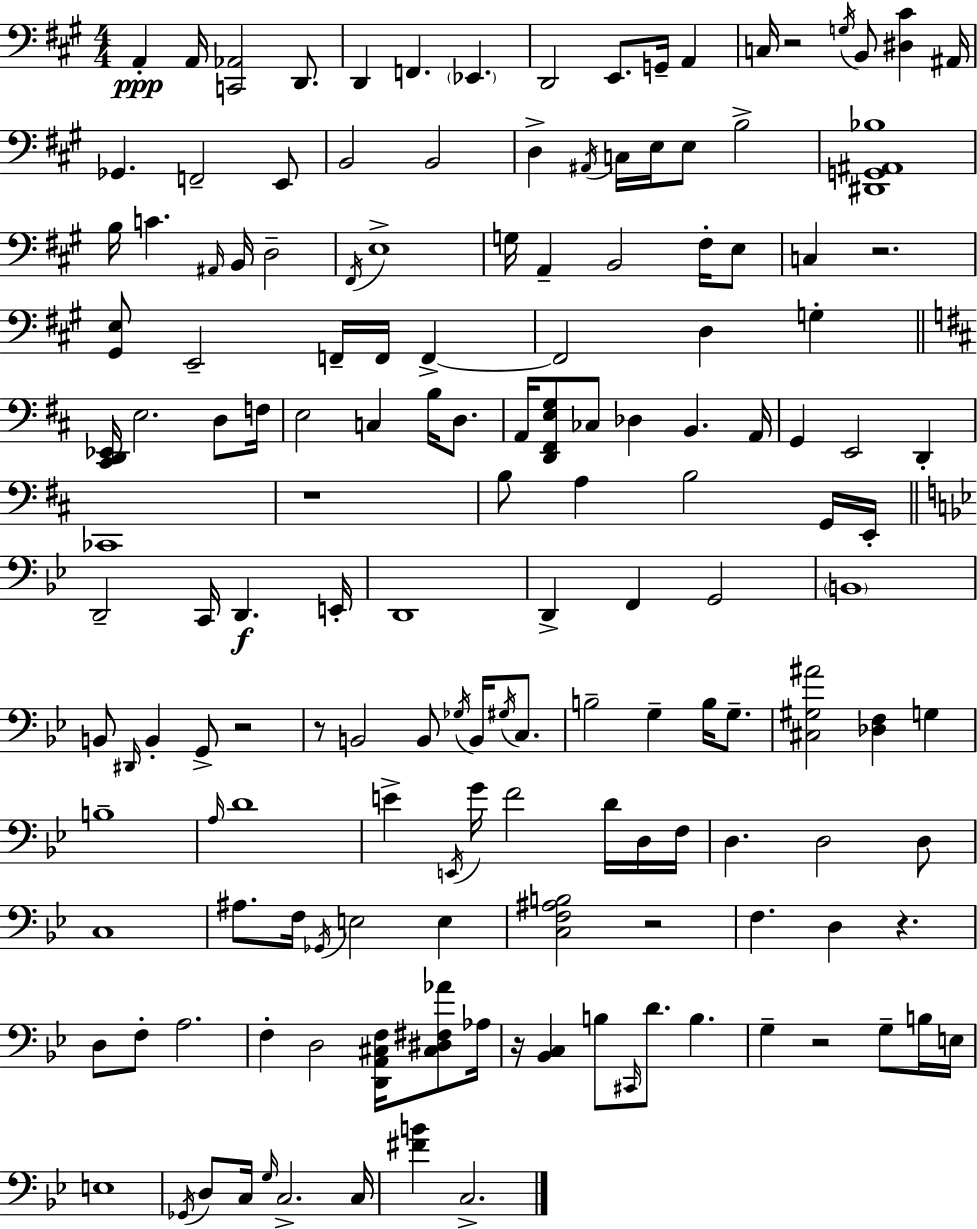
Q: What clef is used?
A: bass